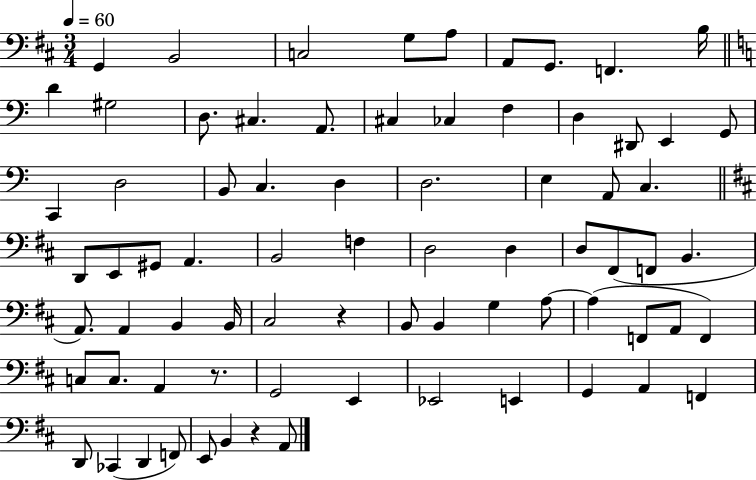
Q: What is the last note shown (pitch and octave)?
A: A2